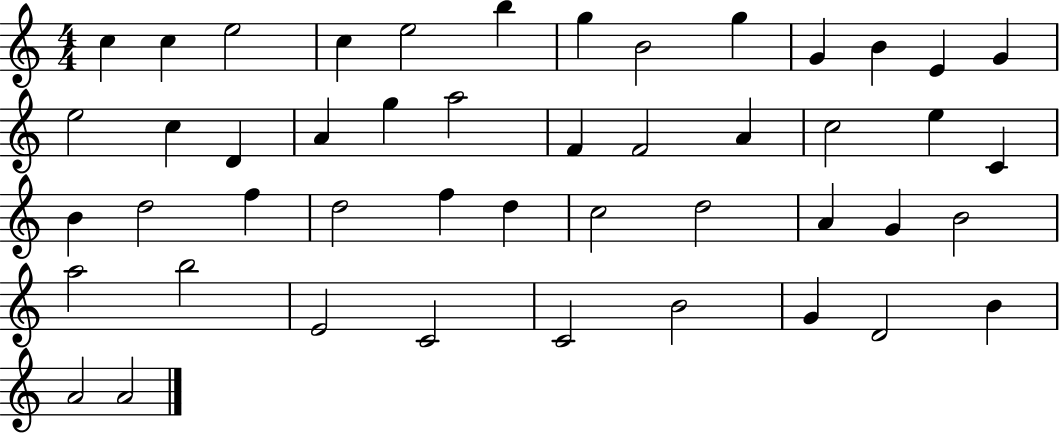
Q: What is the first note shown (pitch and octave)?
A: C5